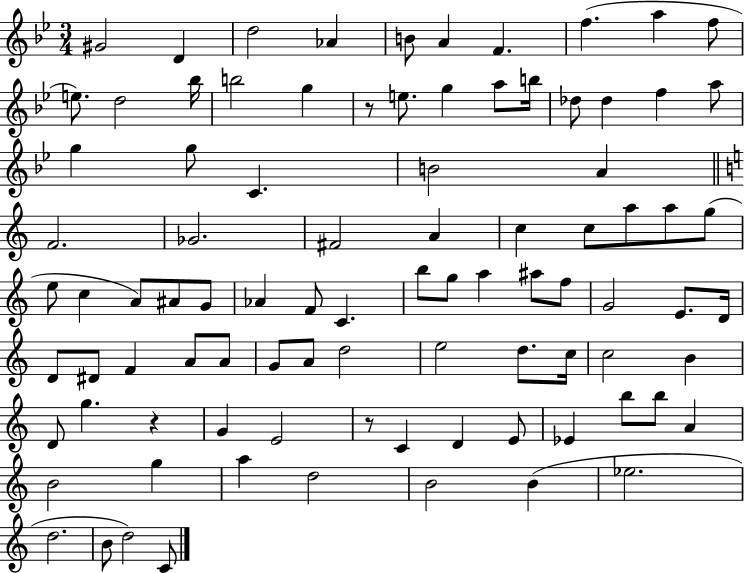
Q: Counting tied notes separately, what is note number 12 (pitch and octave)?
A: D5